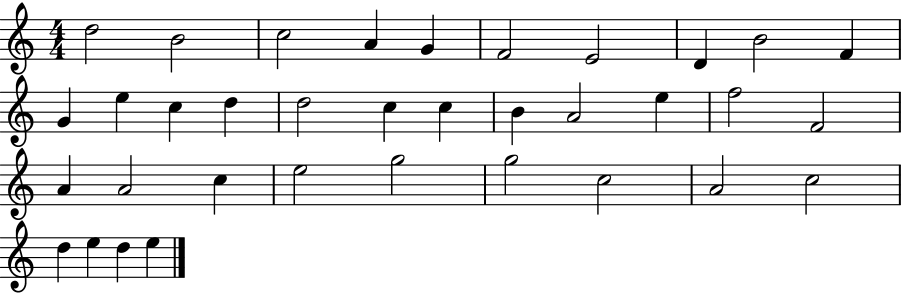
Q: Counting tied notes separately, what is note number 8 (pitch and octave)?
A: D4